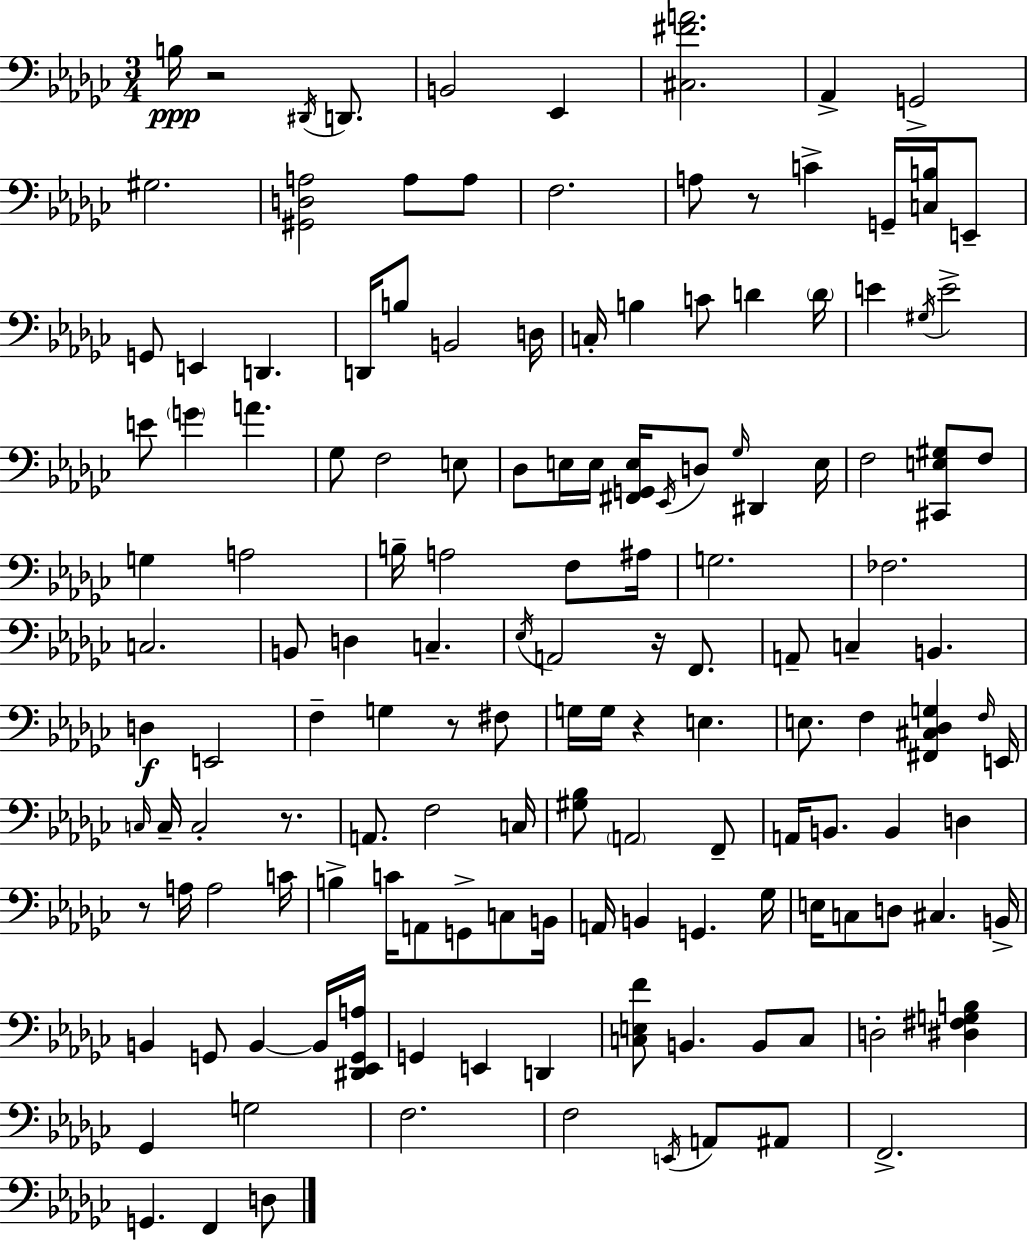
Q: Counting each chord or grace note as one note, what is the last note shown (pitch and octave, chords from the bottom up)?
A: D3